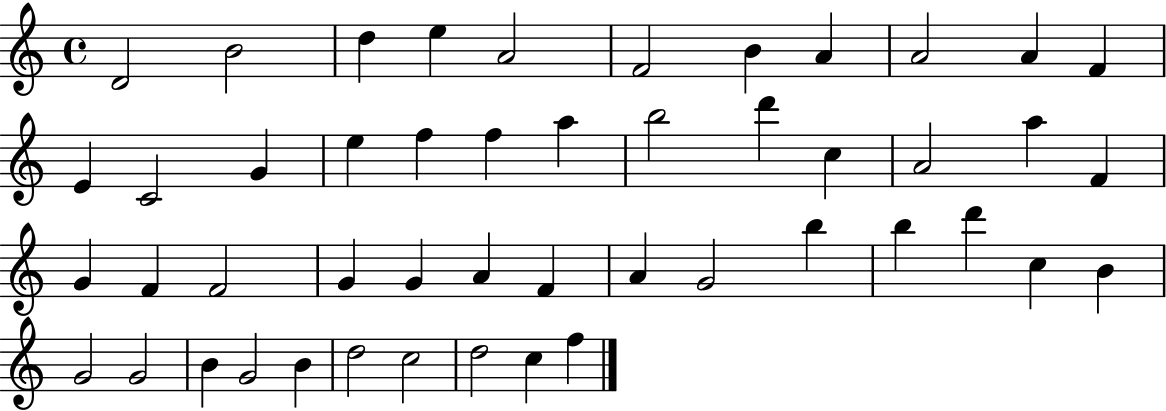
D4/h B4/h D5/q E5/q A4/h F4/h B4/q A4/q A4/h A4/q F4/q E4/q C4/h G4/q E5/q F5/q F5/q A5/q B5/h D6/q C5/q A4/h A5/q F4/q G4/q F4/q F4/h G4/q G4/q A4/q F4/q A4/q G4/h B5/q B5/q D6/q C5/q B4/q G4/h G4/h B4/q G4/h B4/q D5/h C5/h D5/h C5/q F5/q